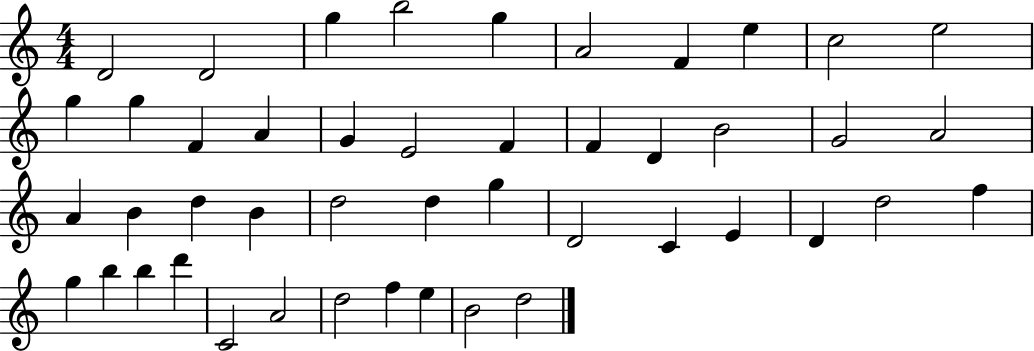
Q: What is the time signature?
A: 4/4